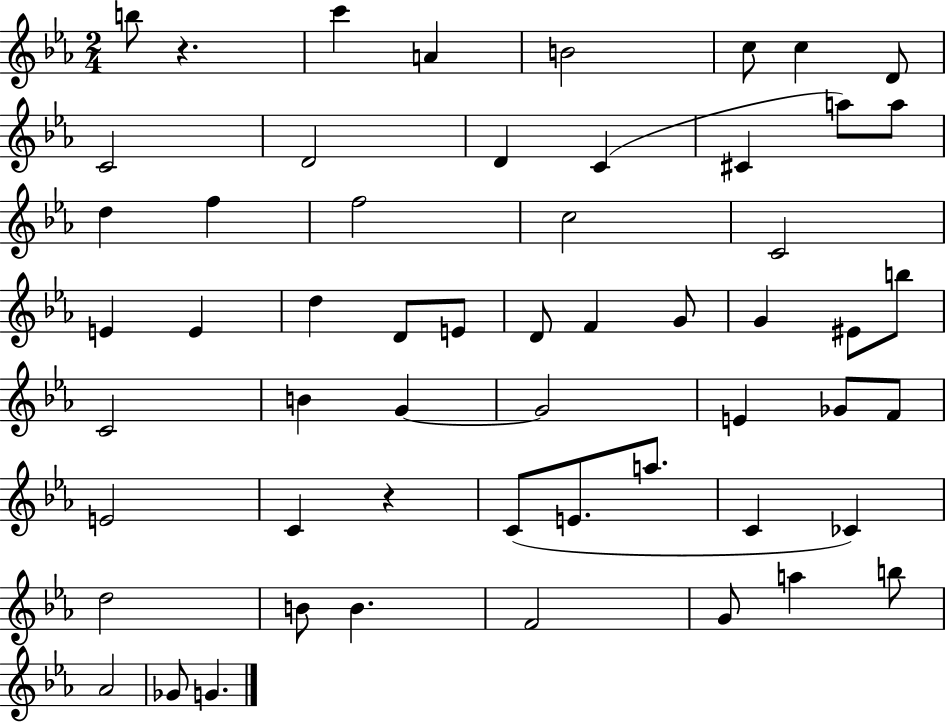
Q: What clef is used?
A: treble